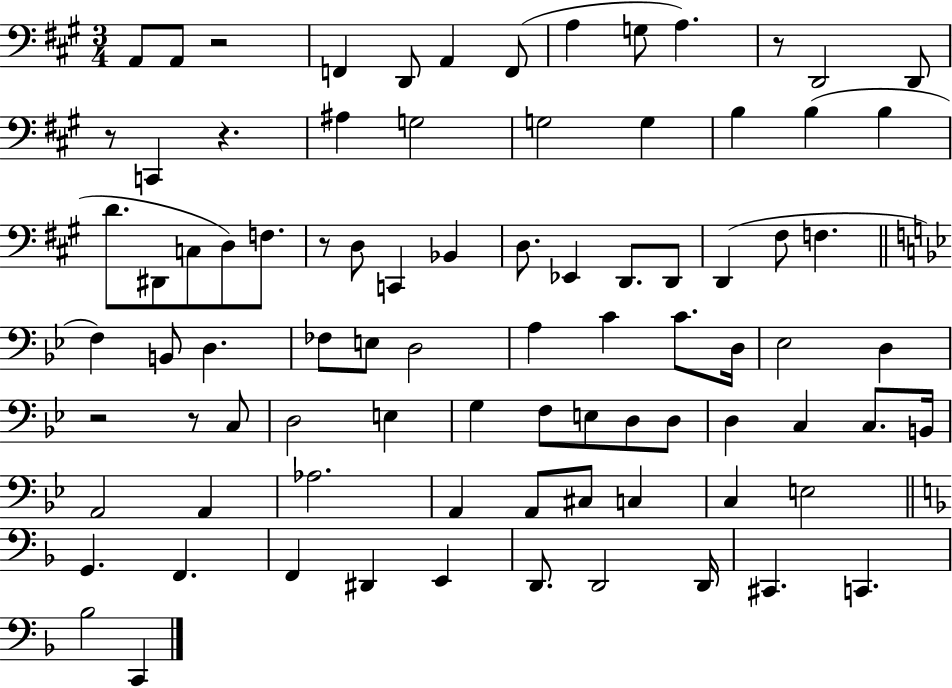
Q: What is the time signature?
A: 3/4